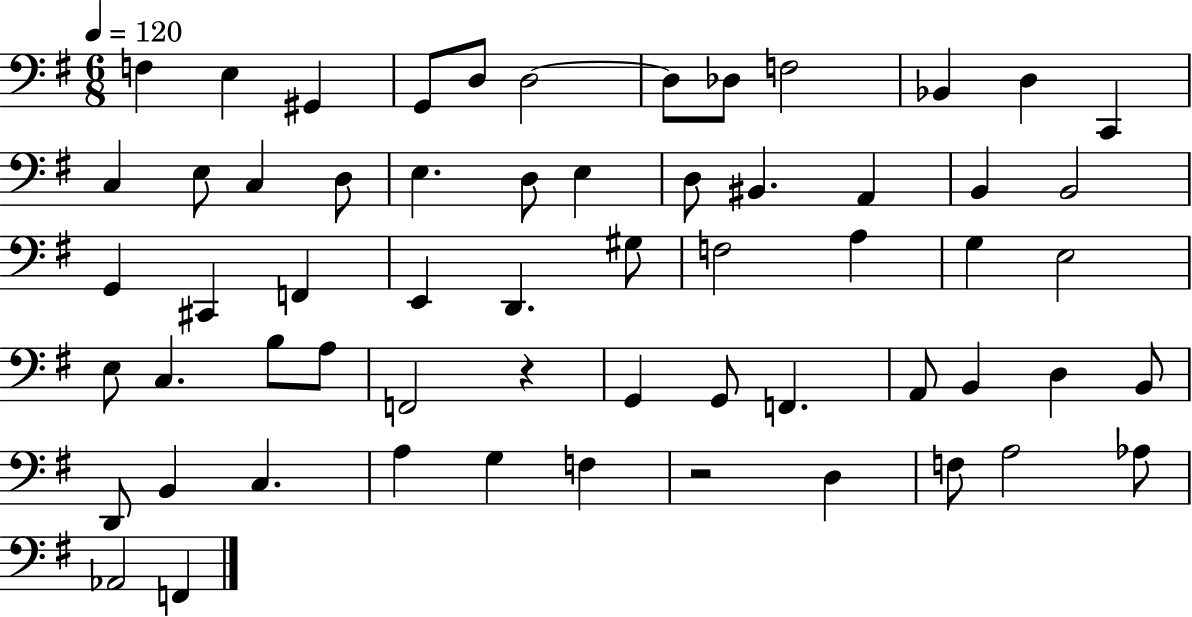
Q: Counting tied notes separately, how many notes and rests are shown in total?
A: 60